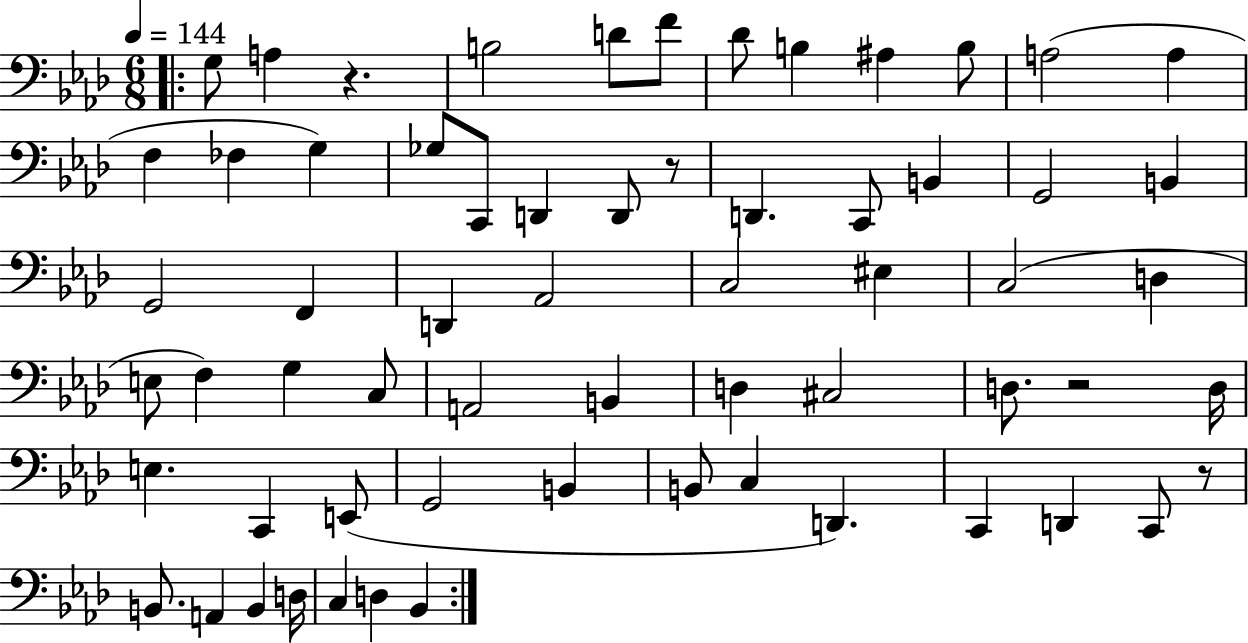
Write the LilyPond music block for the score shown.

{
  \clef bass
  \numericTimeSignature
  \time 6/8
  \key aes \major
  \tempo 4 = 144
  \repeat volta 2 { \bar ".|:" g8 a4 r4. | b2 d'8 f'8 | des'8 b4 ais4 b8 | a2( a4 | \break f4 fes4 g4) | ges8 c,8 d,4 d,8 r8 | d,4. c,8 b,4 | g,2 b,4 | \break g,2 f,4 | d,4 aes,2 | c2 eis4 | c2( d4 | \break e8 f4) g4 c8 | a,2 b,4 | d4 cis2 | d8. r2 d16 | \break e4. c,4 e,8( | g,2 b,4 | b,8 c4 d,4.) | c,4 d,4 c,8 r8 | \break b,8. a,4 b,4 d16 | c4 d4 bes,4 | }
}